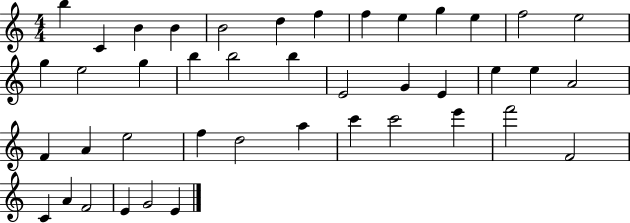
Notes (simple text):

B5/q C4/q B4/q B4/q B4/h D5/q F5/q F5/q E5/q G5/q E5/q F5/h E5/h G5/q E5/h G5/q B5/q B5/h B5/q E4/h G4/q E4/q E5/q E5/q A4/h F4/q A4/q E5/h F5/q D5/h A5/q C6/q C6/h E6/q F6/h F4/h C4/q A4/q F4/h E4/q G4/h E4/q